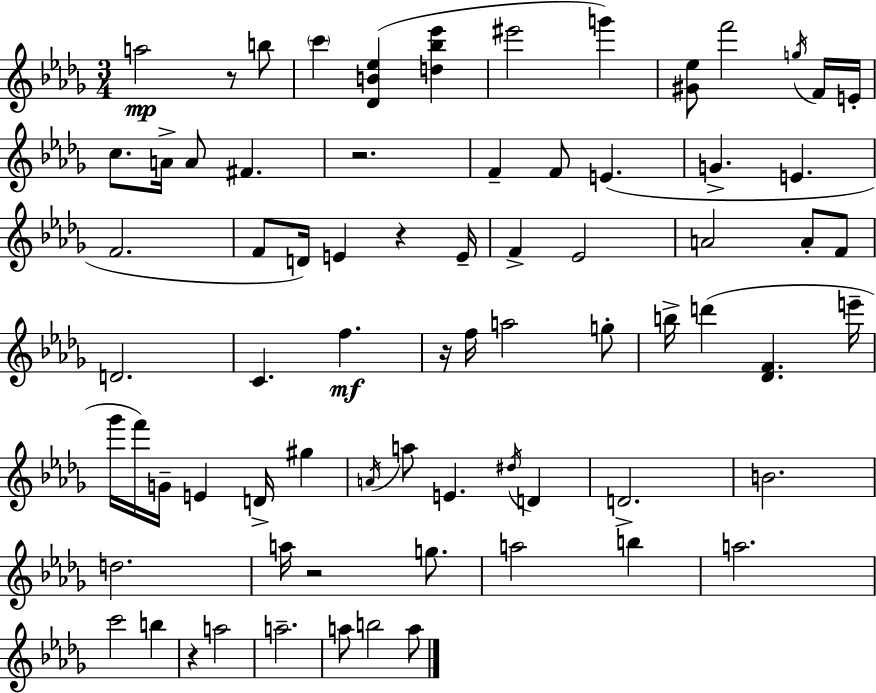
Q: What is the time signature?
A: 3/4